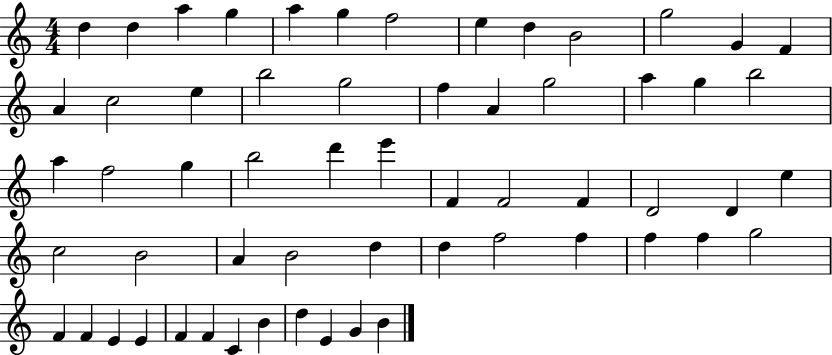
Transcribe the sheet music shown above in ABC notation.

X:1
T:
M:4/4
L:1/8
K:C
d2 d2 a2 g2 | a2 g2 f4 | e2 d2 B4 | g4 G2 F2 |
A2 c4 e2 | b4 g4 | f2 A2 g4 | a2 g2 b4 |
a2 f4 g2 | b4 d'2 e'2 | F2 F4 F2 | D4 D2 e2 |
c4 B4 | A2 B4 d2 | d2 f4 f2 | f2 f2 g4 |
F2 F2 E2 E2 | F2 F2 C2 B2 | d2 E2 G2 B2 |]